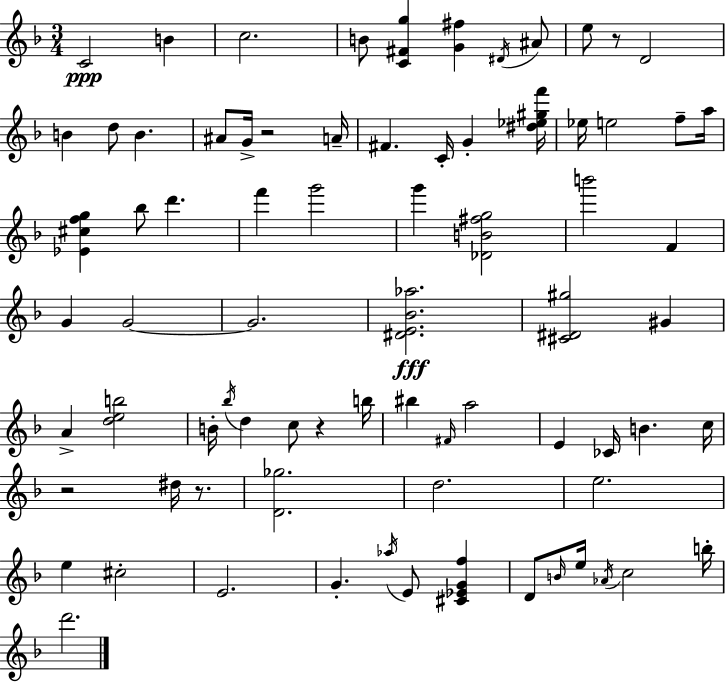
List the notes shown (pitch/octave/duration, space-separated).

C4/h B4/q C5/h. B4/e [C4,F#4,G5]/q [G4,F#5]/q {D#4/s} A#4/e E5/e R/e D4/h B4/q D5/e B4/q. A#4/e G4/s R/h A4/s F#4/q. C4/s G4/q [D#5,Eb5,G#5,F6]/s Eb5/s E5/h F5/e A5/s [Eb4,C#5,F5,G5]/q Bb5/e D6/q. F6/q G6/h G6/q [Db4,B4,F#5,G5]/h B6/h F4/q G4/q G4/h G4/h. [D#4,E4,Bb4,Ab5]/h. [C#4,D#4,G#5]/h G#4/q A4/q [D5,E5,B5]/h B4/s {Bb5/s} D5/q C5/e R/q B5/s B#5/q {F#4/s} A5/h E4/q Cb4/s B4/q. C5/s R/h D#5/s R/e. [D4,Gb5]/h. D5/h. E5/h. E5/q C#5/h E4/h. G4/q. {Ab5/s} E4/e [C#4,Eb4,G4,F5]/q D4/e {B4/s} E5/s {Ab4/s} C5/h B5/s D6/h.